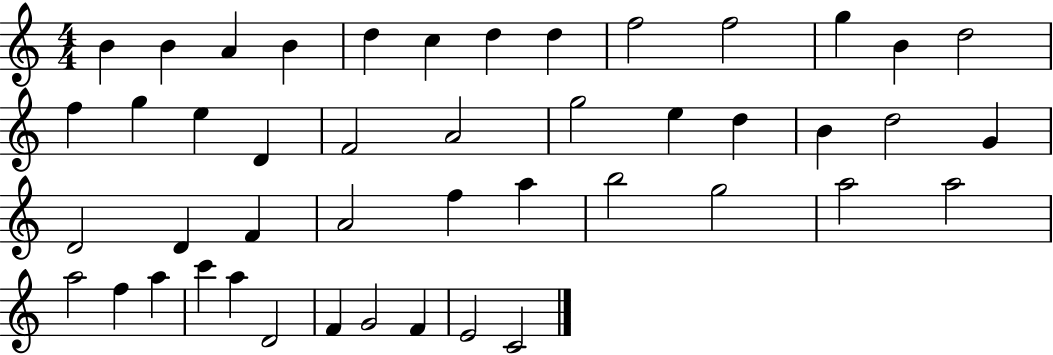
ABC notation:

X:1
T:
M:4/4
L:1/8
K:C
B2 B2 A2 B2 | d2 c2 d2 d2 | f4 f4 | g2 B2 d4 |
f2 g2 e2 D2 | F4 A4 | g4 e2 d2 | B2 d4 G2 |
D4 D2 F2 | A4 f2 a2 | b4 g4 | a4 a4 |
a4 f2 a2 | c'2 a2 D4 | F2 G4 F2 | E4 C4 |]